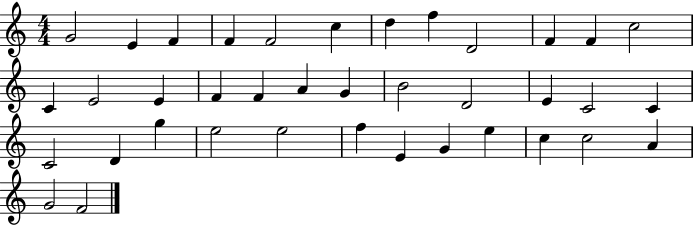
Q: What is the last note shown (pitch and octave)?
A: F4